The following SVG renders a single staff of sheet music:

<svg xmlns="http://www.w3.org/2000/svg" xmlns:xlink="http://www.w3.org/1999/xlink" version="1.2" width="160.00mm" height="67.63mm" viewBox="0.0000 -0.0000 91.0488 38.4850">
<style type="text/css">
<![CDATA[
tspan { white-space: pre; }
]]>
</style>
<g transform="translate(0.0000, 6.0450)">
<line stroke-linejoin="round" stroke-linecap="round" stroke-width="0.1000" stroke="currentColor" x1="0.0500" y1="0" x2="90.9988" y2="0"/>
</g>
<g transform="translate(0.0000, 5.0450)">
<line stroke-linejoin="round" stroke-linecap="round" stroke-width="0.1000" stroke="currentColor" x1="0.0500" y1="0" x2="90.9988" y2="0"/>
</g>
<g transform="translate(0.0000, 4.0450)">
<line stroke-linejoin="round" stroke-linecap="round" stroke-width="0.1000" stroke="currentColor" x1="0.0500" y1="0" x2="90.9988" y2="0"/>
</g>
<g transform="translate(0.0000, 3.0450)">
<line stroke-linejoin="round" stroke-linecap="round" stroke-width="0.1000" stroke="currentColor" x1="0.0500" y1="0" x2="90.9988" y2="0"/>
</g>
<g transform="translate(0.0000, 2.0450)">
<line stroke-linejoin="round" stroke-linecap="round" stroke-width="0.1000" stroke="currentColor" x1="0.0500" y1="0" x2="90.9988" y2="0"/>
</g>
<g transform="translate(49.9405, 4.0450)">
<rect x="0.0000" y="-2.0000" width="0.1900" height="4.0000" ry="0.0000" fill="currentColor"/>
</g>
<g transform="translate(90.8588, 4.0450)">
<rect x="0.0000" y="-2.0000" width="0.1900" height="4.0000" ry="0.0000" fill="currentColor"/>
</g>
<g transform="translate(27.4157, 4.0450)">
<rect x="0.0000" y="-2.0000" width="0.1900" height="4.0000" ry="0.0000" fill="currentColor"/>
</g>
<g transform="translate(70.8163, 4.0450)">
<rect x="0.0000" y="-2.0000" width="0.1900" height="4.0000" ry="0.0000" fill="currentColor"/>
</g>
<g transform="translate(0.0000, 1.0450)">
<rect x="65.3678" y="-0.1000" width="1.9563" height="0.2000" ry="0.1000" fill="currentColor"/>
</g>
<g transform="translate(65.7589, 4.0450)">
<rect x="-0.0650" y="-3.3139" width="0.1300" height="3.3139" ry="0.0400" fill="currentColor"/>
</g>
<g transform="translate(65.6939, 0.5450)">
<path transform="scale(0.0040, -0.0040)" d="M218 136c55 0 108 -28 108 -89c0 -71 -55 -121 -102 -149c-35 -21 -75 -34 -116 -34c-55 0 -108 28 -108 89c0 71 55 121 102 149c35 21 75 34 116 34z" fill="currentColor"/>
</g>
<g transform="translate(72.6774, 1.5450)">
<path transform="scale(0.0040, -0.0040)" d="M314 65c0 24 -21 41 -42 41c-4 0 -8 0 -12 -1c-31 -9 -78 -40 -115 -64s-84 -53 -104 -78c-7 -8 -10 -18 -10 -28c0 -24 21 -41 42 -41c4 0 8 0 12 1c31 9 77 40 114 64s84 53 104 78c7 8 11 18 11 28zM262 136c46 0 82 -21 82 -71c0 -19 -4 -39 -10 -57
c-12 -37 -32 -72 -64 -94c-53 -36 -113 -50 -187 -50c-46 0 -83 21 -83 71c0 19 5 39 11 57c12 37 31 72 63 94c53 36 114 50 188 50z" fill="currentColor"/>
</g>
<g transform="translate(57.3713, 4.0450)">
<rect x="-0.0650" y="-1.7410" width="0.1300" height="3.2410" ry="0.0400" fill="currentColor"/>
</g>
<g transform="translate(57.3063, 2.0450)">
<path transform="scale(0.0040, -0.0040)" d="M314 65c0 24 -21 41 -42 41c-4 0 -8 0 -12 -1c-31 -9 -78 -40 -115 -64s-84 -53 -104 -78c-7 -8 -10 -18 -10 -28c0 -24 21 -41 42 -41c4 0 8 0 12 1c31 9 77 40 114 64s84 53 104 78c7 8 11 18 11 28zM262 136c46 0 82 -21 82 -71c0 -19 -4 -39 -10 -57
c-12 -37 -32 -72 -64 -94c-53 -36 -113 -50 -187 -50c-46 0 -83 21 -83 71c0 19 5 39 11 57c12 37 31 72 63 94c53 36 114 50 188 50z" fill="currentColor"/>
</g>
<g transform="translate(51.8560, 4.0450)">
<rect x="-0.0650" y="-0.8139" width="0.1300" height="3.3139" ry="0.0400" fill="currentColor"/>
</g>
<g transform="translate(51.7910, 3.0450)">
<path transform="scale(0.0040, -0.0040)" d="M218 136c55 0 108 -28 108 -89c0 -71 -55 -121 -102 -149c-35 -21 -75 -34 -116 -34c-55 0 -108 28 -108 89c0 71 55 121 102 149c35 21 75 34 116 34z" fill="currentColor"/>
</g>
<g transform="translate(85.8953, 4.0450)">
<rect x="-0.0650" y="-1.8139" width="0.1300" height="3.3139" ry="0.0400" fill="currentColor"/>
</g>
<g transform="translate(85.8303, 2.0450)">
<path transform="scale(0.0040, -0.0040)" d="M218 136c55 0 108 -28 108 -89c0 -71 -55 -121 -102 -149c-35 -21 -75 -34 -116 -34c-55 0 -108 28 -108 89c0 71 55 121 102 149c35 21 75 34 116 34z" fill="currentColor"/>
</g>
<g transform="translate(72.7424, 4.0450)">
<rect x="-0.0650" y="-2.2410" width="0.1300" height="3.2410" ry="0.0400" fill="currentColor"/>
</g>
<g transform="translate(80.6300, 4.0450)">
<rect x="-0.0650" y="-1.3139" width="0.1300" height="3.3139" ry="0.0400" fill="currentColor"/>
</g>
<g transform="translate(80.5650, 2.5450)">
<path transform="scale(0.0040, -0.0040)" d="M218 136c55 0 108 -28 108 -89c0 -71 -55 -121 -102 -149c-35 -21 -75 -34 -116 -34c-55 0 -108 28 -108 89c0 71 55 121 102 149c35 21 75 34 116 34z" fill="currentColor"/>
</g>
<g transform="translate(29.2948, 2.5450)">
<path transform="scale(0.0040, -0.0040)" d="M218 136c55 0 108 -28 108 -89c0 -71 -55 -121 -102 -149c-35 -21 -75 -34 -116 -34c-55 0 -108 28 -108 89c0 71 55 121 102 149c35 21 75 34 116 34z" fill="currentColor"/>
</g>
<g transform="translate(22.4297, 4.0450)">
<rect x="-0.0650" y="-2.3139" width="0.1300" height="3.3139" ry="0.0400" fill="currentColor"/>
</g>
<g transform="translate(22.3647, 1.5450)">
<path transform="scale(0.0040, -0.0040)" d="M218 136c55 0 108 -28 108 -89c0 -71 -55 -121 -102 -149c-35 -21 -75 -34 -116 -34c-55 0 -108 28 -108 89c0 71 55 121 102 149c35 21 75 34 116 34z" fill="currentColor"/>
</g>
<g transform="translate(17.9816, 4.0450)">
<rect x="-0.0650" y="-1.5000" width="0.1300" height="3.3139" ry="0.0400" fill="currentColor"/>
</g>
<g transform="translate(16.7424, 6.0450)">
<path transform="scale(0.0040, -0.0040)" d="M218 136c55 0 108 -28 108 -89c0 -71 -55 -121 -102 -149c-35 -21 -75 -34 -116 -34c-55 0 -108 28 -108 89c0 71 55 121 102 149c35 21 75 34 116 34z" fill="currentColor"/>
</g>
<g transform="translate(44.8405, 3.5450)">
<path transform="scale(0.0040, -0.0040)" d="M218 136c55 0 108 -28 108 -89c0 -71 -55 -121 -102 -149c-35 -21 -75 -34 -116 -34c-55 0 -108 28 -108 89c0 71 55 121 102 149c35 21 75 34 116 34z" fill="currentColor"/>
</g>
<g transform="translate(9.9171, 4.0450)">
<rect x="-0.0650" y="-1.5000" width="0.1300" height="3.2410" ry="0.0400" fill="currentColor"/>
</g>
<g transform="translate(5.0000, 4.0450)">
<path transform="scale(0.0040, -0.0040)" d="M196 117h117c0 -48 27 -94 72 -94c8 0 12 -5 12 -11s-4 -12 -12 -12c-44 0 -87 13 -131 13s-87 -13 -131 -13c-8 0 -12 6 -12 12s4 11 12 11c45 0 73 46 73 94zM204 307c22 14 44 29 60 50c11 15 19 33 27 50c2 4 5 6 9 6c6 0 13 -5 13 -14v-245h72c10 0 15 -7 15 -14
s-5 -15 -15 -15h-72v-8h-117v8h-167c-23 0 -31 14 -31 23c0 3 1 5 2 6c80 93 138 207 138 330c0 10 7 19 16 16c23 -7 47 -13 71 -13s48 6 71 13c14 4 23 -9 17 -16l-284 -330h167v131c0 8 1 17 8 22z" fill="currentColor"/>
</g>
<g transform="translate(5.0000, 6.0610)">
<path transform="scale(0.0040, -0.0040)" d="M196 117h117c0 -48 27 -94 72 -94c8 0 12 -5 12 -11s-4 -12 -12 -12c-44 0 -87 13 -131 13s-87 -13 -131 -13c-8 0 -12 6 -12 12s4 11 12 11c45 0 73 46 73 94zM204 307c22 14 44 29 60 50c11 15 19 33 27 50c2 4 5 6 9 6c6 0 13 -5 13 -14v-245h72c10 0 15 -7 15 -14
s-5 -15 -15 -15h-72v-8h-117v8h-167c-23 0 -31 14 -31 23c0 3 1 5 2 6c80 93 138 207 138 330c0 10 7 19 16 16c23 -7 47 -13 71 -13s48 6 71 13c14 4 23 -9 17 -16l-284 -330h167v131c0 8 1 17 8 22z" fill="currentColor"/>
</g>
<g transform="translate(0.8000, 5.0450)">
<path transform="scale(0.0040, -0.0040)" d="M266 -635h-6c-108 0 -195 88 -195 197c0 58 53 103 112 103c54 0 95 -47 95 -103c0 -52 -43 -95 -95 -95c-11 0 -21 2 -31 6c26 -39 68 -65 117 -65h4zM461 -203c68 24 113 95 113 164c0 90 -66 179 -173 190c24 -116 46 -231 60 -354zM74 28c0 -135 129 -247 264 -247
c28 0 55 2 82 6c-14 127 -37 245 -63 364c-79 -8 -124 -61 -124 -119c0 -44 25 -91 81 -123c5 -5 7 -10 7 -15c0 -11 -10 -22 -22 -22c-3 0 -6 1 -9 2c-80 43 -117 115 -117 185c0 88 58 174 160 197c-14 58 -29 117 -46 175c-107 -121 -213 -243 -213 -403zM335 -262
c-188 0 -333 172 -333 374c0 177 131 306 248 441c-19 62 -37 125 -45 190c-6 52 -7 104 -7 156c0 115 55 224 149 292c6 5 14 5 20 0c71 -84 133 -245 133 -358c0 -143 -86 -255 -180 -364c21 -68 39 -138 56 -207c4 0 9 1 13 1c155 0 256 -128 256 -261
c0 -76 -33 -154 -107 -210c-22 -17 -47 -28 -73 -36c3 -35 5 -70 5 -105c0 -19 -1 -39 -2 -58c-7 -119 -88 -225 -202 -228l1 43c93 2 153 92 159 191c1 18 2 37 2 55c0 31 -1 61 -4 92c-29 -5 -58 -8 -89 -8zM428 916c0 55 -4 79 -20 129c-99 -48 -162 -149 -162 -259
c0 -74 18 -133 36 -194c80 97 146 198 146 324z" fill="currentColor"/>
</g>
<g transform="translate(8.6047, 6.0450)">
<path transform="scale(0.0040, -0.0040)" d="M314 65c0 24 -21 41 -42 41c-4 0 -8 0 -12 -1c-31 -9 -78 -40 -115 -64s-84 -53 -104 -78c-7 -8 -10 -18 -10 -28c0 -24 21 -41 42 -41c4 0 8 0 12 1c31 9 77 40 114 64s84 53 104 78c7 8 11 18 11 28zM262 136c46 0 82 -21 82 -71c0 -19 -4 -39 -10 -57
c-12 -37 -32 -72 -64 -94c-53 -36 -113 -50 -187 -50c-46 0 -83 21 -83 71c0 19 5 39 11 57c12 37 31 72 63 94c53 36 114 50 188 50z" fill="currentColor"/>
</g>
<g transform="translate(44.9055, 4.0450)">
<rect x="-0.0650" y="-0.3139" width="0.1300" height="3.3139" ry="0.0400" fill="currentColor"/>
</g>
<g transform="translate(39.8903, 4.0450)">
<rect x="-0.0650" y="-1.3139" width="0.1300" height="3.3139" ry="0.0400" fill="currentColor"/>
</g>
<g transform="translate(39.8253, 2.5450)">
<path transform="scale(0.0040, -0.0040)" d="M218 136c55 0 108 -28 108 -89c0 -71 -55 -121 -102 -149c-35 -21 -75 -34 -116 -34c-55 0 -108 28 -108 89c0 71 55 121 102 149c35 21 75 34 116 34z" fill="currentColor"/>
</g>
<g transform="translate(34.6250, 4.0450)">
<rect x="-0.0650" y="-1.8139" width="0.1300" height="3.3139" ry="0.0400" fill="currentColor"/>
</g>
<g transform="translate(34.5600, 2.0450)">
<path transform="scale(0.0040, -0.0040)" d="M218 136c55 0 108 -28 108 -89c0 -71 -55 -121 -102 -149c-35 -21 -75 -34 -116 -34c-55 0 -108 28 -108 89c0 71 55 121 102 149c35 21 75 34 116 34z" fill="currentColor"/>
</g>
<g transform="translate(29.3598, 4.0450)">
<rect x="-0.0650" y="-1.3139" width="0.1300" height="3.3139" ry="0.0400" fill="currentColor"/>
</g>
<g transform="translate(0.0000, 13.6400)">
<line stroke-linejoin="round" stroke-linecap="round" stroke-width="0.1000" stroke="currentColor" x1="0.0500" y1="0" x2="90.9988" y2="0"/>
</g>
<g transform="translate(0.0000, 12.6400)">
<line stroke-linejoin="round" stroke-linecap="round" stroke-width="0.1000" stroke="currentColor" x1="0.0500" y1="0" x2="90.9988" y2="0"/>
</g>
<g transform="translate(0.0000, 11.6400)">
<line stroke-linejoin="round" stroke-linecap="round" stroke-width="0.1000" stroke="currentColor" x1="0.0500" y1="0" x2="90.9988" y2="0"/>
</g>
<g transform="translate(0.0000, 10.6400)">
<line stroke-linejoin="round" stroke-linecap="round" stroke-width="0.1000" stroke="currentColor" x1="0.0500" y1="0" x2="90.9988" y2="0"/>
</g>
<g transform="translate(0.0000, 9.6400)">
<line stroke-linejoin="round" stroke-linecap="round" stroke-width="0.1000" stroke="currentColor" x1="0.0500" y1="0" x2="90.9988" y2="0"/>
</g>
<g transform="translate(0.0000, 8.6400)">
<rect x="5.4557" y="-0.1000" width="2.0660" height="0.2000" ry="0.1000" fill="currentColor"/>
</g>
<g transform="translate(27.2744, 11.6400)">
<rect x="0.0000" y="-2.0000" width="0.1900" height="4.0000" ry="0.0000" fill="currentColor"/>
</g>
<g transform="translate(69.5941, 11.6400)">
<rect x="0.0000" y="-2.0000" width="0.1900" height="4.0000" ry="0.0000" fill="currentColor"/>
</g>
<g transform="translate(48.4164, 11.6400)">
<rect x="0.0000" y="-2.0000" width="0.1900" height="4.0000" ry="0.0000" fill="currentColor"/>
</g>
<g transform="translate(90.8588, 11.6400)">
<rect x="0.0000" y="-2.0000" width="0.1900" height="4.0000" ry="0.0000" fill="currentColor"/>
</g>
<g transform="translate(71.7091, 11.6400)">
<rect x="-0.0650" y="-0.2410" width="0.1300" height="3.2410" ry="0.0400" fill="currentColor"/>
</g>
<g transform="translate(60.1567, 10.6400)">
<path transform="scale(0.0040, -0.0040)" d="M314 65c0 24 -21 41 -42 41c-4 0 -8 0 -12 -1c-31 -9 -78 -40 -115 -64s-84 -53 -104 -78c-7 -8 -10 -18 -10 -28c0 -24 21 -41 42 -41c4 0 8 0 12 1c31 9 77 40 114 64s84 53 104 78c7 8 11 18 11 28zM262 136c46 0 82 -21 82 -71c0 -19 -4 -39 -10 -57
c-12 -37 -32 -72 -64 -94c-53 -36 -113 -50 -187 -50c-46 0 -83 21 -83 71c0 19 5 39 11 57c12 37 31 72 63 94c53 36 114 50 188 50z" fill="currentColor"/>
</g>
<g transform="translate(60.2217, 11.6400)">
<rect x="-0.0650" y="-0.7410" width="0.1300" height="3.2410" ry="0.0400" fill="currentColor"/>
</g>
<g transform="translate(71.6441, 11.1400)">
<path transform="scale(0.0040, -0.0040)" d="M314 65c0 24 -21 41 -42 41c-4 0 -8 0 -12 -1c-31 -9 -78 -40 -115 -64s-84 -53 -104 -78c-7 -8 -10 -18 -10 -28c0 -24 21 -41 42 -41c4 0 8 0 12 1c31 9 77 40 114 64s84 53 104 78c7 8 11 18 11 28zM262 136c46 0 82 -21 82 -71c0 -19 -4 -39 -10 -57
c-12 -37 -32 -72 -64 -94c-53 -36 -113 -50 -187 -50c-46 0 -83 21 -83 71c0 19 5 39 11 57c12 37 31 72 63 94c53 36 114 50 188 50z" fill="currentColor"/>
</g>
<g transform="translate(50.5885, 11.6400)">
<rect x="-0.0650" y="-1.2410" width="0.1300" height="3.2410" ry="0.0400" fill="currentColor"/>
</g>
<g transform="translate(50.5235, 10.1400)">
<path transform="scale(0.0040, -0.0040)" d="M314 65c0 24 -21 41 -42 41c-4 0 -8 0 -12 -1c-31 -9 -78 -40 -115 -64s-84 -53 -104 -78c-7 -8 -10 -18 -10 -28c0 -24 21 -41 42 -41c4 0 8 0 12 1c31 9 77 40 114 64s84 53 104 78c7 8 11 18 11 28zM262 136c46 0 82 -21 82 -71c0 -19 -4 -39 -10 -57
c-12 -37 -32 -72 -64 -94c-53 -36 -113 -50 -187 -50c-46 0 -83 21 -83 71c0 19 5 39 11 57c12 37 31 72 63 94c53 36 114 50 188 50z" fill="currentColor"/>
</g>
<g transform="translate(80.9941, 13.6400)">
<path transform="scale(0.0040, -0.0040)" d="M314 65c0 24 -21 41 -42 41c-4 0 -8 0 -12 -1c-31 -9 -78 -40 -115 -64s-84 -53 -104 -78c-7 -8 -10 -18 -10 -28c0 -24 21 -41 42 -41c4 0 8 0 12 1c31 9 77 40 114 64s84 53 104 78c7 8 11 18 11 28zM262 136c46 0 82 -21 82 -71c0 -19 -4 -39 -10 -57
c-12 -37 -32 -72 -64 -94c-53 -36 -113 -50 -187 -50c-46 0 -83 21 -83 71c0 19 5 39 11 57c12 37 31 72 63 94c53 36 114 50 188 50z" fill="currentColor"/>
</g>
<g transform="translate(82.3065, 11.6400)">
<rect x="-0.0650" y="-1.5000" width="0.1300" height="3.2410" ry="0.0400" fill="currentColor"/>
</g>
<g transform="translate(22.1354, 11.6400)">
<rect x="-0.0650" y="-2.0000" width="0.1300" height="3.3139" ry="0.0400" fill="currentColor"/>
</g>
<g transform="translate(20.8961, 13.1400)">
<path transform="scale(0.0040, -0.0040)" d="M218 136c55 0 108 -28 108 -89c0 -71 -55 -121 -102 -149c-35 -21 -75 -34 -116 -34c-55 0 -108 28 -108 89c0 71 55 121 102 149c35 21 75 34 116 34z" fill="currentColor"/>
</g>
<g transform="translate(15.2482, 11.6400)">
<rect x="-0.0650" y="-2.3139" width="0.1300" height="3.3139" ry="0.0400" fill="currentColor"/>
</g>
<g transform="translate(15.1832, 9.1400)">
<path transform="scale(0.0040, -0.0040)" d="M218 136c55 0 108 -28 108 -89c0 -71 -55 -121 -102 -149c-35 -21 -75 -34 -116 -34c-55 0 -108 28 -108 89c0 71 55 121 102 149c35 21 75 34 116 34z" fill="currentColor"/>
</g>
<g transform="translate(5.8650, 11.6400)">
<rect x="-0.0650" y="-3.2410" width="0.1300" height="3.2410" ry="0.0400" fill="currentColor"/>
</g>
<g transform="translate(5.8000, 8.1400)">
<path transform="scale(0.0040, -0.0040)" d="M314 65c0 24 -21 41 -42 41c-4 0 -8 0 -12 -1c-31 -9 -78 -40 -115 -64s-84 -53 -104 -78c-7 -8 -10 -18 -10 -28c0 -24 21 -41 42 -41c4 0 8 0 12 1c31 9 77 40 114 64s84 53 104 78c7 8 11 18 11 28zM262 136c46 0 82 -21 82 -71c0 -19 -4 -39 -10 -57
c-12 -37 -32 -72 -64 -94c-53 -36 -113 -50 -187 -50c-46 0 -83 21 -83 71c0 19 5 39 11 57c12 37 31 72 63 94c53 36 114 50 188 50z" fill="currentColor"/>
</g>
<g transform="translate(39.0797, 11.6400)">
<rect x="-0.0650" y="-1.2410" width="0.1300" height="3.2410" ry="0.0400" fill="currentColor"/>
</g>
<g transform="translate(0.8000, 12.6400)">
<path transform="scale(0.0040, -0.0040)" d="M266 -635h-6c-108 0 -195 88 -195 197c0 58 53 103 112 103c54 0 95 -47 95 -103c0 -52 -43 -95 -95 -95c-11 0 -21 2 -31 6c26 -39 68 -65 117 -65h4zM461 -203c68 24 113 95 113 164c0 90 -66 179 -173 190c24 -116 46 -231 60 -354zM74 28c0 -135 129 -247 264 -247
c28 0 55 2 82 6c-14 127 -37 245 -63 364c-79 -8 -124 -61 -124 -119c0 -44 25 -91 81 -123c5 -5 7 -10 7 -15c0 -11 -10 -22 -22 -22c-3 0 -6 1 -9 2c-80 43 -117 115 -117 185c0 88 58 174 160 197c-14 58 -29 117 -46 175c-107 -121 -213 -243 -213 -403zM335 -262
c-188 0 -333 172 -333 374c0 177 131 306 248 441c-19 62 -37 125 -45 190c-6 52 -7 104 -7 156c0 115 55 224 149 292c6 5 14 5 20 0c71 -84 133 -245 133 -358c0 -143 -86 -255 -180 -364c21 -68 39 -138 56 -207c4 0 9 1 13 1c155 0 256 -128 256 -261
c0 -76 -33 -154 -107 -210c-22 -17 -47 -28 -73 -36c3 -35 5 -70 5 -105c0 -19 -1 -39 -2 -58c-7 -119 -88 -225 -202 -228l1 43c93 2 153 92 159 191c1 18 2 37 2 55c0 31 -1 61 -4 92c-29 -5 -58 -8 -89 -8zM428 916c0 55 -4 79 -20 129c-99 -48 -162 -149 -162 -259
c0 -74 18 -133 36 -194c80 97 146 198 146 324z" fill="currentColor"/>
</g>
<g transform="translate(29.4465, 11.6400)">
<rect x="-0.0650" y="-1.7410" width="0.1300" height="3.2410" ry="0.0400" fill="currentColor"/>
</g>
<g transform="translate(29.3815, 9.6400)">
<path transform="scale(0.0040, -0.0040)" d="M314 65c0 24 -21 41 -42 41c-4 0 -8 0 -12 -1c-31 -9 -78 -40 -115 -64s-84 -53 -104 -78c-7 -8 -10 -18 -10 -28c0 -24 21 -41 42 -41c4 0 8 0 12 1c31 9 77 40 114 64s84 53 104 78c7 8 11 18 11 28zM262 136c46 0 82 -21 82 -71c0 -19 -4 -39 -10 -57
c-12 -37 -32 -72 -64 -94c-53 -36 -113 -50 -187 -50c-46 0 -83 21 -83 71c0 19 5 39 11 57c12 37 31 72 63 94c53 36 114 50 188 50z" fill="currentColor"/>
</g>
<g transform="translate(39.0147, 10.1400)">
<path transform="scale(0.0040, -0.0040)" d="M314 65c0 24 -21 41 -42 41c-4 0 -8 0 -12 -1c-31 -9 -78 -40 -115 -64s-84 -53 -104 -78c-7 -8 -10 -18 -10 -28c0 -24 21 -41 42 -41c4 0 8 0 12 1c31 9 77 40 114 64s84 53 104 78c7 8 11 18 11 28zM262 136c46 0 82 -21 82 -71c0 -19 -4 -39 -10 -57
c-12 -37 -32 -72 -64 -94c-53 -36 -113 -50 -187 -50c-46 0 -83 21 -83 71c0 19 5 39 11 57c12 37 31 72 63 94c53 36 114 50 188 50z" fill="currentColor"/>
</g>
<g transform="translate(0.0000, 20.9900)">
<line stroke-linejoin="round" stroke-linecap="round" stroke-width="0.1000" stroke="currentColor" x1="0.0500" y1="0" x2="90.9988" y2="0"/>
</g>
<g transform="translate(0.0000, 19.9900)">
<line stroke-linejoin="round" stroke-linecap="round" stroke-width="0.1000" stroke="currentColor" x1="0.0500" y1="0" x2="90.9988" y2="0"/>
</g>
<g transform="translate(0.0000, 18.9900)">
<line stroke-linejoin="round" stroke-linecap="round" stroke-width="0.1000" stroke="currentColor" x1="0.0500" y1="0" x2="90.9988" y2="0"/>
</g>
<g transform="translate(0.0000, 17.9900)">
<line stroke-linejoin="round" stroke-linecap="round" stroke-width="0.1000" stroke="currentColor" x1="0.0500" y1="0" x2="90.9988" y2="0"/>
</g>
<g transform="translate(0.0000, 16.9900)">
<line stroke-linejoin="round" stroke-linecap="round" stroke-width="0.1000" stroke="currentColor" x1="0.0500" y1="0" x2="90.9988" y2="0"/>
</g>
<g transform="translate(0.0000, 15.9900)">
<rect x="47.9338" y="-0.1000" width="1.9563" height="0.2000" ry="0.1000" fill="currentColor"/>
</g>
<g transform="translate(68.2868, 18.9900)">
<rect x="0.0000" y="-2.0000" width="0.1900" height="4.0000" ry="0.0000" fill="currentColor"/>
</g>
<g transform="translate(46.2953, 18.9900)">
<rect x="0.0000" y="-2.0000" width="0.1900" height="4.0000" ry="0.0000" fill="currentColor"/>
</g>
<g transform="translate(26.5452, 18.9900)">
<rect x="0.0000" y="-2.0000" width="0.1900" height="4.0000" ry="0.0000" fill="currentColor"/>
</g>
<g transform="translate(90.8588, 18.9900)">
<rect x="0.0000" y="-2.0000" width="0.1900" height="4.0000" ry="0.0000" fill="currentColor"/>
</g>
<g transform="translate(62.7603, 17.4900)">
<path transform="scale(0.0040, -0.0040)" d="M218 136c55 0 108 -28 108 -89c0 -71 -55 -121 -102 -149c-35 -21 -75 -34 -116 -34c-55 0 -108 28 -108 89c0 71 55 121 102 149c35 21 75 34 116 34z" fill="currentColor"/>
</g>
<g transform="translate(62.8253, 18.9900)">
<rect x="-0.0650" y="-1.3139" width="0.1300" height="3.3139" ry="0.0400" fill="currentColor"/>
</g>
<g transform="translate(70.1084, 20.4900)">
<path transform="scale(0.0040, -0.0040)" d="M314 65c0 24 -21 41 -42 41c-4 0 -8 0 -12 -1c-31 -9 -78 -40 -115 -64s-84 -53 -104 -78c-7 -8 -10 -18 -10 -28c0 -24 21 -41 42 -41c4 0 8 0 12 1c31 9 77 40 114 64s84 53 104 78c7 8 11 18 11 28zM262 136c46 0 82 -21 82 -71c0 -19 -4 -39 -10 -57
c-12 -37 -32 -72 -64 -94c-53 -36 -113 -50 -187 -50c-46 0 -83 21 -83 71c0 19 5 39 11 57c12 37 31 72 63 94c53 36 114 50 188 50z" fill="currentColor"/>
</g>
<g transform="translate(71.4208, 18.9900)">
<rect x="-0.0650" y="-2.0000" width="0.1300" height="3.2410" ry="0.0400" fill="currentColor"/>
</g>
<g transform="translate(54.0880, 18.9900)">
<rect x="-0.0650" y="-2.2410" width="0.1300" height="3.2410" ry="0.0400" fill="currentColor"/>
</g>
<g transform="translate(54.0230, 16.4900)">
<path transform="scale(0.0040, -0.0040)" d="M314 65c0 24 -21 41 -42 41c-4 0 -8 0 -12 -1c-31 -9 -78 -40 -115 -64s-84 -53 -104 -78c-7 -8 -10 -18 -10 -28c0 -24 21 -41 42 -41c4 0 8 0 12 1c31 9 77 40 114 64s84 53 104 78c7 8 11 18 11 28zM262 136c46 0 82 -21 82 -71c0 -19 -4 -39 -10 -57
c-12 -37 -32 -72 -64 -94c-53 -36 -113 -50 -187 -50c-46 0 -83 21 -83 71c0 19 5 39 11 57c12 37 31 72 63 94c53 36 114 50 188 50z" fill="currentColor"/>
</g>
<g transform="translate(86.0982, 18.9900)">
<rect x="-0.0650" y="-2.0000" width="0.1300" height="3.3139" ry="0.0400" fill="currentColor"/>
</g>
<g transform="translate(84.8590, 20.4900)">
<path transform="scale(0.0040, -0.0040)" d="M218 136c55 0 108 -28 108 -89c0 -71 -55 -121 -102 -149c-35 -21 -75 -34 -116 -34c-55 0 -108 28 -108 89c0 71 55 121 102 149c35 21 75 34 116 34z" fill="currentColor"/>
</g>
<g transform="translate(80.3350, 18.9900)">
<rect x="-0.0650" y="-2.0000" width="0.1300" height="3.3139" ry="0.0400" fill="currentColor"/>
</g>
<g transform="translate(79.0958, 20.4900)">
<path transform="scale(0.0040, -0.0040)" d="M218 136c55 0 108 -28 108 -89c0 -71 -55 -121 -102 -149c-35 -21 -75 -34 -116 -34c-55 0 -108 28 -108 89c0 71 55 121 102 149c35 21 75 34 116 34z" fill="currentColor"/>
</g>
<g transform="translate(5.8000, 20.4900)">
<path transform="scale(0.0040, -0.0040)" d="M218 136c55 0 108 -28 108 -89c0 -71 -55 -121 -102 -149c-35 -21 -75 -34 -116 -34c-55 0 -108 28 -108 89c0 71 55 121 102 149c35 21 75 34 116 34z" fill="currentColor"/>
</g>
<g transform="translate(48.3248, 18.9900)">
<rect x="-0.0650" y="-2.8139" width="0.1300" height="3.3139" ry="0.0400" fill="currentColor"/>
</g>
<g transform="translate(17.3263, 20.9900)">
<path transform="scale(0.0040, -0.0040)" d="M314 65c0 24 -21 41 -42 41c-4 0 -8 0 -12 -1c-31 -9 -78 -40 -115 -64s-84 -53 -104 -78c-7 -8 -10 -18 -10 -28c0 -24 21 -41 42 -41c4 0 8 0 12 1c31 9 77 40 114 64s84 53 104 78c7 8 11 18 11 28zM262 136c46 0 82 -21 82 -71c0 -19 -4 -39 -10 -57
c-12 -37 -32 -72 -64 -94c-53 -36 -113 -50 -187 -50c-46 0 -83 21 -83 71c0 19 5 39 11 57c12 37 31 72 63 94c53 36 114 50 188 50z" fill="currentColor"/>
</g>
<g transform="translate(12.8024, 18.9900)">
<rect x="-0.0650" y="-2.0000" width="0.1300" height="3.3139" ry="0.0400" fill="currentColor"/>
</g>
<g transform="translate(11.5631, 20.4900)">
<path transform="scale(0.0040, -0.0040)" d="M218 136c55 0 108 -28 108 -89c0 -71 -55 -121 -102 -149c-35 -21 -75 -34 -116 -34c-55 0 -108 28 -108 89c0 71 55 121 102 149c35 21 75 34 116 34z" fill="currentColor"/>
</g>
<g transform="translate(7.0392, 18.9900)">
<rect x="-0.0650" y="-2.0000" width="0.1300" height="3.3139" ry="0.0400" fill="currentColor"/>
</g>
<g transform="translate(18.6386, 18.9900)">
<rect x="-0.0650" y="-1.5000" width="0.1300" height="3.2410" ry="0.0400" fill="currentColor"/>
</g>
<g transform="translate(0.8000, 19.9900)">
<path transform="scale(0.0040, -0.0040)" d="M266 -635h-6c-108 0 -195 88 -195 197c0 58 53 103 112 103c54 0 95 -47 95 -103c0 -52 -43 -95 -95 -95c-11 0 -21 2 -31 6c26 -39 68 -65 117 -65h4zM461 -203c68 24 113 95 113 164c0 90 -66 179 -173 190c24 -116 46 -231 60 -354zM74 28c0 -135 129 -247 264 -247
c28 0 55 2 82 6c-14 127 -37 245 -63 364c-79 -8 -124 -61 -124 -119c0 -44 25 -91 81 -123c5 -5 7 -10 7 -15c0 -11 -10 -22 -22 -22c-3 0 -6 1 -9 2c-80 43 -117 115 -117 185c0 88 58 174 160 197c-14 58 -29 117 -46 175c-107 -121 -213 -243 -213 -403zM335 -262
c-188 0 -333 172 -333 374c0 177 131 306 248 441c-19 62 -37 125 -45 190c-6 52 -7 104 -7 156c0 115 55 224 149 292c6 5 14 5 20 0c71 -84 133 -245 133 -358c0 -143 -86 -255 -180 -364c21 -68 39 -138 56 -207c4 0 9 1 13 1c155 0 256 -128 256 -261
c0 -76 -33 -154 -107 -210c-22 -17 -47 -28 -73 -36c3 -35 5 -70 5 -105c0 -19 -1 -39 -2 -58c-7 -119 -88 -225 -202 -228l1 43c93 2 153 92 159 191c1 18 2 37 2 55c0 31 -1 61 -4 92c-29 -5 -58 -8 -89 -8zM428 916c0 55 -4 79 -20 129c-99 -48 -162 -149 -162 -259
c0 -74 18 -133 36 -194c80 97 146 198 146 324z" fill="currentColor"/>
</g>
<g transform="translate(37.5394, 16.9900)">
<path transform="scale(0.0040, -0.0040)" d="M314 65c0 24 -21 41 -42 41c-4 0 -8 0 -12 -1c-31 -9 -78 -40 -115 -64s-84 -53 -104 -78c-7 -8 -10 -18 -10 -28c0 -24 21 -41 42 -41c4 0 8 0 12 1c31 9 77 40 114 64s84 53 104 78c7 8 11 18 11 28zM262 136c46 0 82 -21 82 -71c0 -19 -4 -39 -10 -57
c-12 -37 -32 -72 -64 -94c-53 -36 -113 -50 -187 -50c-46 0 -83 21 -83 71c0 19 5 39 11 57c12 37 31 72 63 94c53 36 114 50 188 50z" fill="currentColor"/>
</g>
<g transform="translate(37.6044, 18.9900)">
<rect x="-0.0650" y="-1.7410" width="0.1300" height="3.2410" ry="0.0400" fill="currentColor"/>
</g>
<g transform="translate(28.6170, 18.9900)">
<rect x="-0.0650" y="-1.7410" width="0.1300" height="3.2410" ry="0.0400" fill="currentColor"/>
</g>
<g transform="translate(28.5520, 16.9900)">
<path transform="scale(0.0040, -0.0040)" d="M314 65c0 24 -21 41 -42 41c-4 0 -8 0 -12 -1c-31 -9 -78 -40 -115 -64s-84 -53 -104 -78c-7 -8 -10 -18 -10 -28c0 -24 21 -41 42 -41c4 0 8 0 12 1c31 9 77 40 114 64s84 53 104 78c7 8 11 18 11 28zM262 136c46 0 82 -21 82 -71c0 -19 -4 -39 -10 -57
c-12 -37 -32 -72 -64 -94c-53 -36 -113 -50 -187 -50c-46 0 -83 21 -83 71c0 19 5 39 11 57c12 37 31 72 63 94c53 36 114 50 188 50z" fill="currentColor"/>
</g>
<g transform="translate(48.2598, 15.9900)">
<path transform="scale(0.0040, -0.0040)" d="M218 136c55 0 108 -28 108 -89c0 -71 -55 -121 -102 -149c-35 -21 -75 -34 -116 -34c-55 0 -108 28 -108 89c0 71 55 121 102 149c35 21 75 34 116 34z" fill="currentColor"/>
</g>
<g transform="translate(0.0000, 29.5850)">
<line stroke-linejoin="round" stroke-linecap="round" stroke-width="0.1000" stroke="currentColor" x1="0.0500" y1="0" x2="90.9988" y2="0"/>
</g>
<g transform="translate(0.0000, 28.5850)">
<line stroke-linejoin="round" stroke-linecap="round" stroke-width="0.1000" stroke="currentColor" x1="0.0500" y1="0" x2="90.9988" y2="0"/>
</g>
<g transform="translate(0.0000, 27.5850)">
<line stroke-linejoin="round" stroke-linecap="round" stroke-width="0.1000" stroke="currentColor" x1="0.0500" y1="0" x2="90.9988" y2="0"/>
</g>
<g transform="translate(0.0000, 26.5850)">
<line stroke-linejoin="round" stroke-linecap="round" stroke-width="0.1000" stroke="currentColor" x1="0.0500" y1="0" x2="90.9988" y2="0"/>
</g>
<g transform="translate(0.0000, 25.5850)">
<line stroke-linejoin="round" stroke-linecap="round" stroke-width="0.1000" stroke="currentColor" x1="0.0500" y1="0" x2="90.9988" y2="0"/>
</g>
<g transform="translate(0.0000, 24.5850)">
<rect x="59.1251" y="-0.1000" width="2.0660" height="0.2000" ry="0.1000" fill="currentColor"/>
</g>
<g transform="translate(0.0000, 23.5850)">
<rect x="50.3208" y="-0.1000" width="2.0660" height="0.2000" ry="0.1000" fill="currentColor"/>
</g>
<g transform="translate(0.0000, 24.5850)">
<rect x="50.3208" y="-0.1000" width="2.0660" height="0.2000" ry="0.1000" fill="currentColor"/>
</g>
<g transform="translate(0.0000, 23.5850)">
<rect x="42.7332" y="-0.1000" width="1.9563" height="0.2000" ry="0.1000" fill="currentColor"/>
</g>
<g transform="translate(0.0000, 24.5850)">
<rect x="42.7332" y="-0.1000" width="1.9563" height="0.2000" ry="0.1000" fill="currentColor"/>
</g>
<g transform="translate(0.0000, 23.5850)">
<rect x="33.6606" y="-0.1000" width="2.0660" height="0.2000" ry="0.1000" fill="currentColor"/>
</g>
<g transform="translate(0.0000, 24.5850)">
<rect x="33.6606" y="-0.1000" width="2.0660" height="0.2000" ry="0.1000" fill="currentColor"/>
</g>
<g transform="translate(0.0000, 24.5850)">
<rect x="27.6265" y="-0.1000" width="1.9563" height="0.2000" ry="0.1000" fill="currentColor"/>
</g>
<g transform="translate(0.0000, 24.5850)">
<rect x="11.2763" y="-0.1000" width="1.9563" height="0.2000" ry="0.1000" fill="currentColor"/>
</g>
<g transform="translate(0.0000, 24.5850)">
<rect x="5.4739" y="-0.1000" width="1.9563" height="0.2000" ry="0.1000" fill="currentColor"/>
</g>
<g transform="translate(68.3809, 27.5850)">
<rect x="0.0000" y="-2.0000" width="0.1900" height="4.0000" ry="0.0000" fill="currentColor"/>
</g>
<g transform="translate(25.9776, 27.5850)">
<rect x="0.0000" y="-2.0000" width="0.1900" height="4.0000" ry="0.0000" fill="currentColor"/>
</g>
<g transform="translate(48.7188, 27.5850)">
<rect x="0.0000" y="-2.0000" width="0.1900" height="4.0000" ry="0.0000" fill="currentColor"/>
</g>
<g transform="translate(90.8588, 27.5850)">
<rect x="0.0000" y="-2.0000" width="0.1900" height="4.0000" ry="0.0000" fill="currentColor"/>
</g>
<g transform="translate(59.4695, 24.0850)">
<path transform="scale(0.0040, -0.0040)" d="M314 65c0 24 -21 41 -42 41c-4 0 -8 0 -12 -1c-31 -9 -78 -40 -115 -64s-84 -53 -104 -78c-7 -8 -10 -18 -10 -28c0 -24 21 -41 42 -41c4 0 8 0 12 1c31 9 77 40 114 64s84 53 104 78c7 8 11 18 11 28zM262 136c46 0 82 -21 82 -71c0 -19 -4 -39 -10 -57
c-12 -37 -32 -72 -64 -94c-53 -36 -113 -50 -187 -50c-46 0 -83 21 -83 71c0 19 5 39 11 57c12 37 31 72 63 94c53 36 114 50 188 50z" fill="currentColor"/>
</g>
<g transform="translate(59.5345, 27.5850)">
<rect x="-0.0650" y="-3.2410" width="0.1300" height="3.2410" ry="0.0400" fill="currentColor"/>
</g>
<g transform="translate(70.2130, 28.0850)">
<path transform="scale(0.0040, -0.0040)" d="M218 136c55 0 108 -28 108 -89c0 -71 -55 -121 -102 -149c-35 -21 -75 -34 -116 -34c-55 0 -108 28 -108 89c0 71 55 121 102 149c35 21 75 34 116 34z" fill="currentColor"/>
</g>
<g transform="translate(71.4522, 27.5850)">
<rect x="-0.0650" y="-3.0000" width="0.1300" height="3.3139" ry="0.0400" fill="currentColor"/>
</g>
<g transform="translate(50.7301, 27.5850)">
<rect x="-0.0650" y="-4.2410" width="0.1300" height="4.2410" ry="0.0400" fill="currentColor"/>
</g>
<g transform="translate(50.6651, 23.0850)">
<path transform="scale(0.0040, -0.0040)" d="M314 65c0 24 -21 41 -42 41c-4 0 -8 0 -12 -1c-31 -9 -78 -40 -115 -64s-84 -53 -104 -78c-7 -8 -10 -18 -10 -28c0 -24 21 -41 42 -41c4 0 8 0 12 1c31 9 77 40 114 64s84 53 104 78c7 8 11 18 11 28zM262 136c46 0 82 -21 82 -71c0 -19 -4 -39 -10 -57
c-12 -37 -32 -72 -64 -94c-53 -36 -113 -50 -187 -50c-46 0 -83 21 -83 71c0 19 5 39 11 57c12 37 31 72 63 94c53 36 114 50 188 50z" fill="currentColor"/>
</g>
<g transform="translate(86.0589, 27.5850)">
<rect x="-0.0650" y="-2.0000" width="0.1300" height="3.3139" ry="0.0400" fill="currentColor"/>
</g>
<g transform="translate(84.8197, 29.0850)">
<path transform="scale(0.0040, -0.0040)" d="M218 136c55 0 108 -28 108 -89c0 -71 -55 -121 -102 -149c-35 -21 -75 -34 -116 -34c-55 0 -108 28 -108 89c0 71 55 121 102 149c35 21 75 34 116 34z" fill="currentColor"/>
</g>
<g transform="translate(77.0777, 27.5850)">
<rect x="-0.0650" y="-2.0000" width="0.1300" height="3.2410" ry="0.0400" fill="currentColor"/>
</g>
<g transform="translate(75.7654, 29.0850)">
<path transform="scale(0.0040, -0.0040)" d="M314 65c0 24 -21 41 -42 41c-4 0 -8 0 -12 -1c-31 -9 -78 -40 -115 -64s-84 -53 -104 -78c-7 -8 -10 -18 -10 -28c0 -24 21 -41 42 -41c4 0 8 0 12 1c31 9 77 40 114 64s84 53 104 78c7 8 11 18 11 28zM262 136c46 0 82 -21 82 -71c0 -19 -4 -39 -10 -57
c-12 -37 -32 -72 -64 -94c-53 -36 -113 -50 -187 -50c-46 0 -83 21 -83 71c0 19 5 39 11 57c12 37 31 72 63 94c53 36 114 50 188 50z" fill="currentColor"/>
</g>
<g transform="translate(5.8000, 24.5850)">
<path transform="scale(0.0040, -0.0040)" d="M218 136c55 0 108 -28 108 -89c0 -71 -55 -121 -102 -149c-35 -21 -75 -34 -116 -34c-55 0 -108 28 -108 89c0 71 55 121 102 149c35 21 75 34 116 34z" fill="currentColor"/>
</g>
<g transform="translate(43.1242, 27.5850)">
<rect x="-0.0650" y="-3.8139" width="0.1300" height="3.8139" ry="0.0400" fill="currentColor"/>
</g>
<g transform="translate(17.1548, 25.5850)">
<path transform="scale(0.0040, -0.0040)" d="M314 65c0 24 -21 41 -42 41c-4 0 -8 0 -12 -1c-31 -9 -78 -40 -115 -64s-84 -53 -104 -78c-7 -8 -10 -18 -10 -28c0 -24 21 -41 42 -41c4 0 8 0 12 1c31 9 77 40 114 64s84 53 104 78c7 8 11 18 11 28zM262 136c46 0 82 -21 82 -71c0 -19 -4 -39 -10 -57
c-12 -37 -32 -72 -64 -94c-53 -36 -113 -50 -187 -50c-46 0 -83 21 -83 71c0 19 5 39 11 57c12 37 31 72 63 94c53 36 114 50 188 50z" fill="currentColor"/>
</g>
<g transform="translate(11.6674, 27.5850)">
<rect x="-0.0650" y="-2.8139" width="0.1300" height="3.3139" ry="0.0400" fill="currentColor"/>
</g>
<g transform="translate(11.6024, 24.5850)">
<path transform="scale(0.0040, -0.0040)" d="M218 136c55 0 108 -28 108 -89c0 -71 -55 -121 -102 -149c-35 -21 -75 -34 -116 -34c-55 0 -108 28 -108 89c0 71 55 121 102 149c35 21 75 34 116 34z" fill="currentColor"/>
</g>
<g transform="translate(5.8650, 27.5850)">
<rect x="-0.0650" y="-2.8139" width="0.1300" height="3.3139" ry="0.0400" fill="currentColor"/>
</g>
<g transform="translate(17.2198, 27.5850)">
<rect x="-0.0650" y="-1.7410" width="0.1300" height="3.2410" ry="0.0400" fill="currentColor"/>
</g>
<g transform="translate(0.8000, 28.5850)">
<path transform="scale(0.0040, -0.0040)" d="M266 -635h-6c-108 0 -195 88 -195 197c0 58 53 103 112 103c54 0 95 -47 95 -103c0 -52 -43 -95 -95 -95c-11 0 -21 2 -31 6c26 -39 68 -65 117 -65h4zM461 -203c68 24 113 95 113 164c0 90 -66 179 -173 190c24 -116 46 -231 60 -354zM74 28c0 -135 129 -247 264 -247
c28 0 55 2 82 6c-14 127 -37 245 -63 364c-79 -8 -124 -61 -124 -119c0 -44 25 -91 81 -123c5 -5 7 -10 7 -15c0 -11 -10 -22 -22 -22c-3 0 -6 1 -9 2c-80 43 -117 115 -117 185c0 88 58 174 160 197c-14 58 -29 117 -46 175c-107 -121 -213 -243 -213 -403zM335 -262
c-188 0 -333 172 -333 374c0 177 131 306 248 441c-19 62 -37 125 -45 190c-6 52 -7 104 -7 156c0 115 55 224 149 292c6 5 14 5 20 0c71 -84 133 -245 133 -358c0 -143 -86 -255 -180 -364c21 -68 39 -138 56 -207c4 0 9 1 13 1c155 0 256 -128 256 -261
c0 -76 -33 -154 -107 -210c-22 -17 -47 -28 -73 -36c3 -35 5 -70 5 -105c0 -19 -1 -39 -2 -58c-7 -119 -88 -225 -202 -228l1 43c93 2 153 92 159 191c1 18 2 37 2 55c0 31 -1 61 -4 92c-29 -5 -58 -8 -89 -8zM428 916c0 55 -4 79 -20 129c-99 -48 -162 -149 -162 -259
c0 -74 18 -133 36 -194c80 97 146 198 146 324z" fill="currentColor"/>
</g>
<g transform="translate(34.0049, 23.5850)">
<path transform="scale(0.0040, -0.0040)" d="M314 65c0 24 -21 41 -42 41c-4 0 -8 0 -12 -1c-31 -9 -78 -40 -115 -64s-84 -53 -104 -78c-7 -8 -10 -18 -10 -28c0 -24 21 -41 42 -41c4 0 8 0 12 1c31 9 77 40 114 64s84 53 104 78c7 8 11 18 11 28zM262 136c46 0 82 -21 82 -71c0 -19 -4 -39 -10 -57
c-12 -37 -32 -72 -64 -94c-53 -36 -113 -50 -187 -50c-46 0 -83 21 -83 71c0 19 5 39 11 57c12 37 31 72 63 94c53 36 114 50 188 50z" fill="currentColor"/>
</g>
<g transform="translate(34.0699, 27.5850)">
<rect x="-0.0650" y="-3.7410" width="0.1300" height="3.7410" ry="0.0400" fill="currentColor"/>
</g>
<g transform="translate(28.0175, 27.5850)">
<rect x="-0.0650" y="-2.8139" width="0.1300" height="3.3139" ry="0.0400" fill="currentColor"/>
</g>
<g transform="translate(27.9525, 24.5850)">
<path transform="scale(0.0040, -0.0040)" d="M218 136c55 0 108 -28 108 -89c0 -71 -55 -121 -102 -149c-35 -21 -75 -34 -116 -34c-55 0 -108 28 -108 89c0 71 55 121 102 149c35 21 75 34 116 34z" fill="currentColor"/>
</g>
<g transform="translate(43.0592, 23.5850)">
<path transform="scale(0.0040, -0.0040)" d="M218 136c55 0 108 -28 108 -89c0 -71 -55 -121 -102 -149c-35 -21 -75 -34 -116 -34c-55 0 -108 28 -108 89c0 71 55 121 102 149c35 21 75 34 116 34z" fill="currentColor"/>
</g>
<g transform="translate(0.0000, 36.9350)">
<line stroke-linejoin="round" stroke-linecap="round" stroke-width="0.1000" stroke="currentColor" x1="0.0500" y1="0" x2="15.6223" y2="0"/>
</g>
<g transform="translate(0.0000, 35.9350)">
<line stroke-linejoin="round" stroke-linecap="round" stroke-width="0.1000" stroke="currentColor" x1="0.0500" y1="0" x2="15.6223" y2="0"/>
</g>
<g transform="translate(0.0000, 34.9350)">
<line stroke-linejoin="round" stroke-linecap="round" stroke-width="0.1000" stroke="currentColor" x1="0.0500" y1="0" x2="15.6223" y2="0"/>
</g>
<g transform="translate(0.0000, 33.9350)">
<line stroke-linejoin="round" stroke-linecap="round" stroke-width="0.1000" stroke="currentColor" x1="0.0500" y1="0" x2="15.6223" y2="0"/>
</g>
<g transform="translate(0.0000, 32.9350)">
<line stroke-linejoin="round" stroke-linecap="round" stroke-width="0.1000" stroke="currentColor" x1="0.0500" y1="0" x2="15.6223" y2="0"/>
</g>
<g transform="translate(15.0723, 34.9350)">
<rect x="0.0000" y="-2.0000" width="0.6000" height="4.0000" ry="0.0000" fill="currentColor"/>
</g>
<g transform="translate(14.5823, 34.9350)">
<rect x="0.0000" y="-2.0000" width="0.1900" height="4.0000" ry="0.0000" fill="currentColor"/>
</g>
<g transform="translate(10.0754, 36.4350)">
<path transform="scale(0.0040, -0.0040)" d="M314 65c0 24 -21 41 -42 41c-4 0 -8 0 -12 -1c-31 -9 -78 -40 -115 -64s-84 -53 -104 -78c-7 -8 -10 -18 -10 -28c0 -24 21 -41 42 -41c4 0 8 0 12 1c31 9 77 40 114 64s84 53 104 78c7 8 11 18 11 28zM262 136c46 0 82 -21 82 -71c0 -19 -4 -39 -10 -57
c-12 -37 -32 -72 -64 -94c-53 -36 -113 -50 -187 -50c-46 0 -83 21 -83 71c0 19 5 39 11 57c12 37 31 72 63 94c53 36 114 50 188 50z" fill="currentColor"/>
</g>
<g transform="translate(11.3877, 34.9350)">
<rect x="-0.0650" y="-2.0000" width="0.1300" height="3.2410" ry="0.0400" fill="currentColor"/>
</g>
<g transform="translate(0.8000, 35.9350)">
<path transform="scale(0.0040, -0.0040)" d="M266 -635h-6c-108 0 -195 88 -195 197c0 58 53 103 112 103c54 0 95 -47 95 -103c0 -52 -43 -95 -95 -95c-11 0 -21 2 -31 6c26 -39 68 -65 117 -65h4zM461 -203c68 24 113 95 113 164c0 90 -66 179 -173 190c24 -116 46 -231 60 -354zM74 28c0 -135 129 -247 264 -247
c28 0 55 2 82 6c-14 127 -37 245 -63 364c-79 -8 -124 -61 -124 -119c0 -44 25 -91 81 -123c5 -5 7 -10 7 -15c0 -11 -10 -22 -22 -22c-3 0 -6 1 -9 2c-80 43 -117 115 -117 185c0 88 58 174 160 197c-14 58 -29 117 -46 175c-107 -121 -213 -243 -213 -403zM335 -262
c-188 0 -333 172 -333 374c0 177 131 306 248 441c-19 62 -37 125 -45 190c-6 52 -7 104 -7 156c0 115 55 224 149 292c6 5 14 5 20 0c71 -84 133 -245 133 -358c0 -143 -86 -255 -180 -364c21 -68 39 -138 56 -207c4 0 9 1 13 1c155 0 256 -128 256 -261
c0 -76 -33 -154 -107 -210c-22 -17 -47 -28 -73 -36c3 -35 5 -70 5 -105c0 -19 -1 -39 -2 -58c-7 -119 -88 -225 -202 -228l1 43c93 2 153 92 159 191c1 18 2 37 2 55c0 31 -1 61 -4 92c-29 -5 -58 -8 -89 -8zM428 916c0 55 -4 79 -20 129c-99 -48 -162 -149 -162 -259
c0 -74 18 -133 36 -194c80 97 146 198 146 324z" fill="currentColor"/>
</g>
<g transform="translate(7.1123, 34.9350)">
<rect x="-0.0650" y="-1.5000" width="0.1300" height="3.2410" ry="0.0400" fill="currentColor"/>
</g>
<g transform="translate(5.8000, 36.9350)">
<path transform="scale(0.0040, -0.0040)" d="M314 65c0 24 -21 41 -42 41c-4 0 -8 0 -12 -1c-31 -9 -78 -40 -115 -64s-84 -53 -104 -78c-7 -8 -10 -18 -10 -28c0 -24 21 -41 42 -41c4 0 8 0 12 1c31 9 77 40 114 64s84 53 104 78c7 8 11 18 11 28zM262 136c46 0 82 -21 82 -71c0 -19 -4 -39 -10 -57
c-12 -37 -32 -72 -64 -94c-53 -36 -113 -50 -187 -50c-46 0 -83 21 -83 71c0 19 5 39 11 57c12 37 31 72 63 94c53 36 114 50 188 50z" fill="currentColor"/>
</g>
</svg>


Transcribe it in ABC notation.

X:1
T:
M:4/4
L:1/8
K:C
E4 E2 g2 | e2 f2 e2 c2 | d2 f4 b2 | g4 e2 f2 |
b4 g2 F2 | f4 e4 | e4 d4 | c4 E4 |
F2 F2 E4 | f4 f4 | a2 g4 e2 | F4 F2 F2 |
a2 a2 f4 | a2 c'4 c'2 | d'4 b4 | A2 F4 F2 |
E4 F4 |]